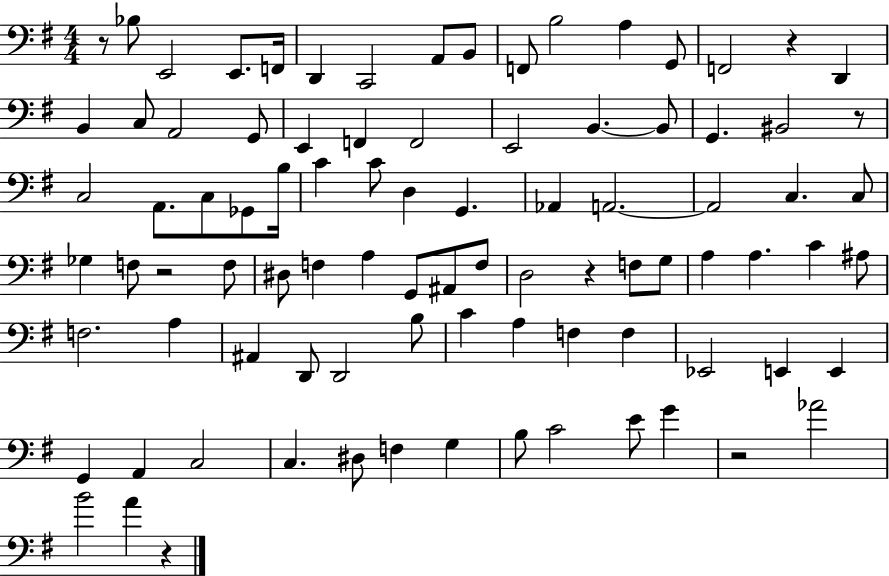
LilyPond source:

{
  \clef bass
  \numericTimeSignature
  \time 4/4
  \key g \major
  r8 bes8 e,2 e,8. f,16 | d,4 c,2 a,8 b,8 | f,8 b2 a4 g,8 | f,2 r4 d,4 | \break b,4 c8 a,2 g,8 | e,4 f,4 f,2 | e,2 b,4.~ b,8 | g,4. bis,2 r8 | \break c2 a,8. c8 ges,8 b16 | c'4 c'8 d4 g,4. | aes,4 a,2.~ | a,2 c4. c8 | \break ges4 f8 r2 f8 | dis8 f4 a4 g,8 ais,8 f8 | d2 r4 f8 g8 | a4 a4. c'4 ais8 | \break f2. a4 | ais,4 d,8 d,2 b8 | c'4 a4 f4 f4 | ees,2 e,4 e,4 | \break g,4 a,4 c2 | c4. dis8 f4 g4 | b8 c'2 e'8 g'4 | r2 aes'2 | \break b'2 a'4 r4 | \bar "|."
}